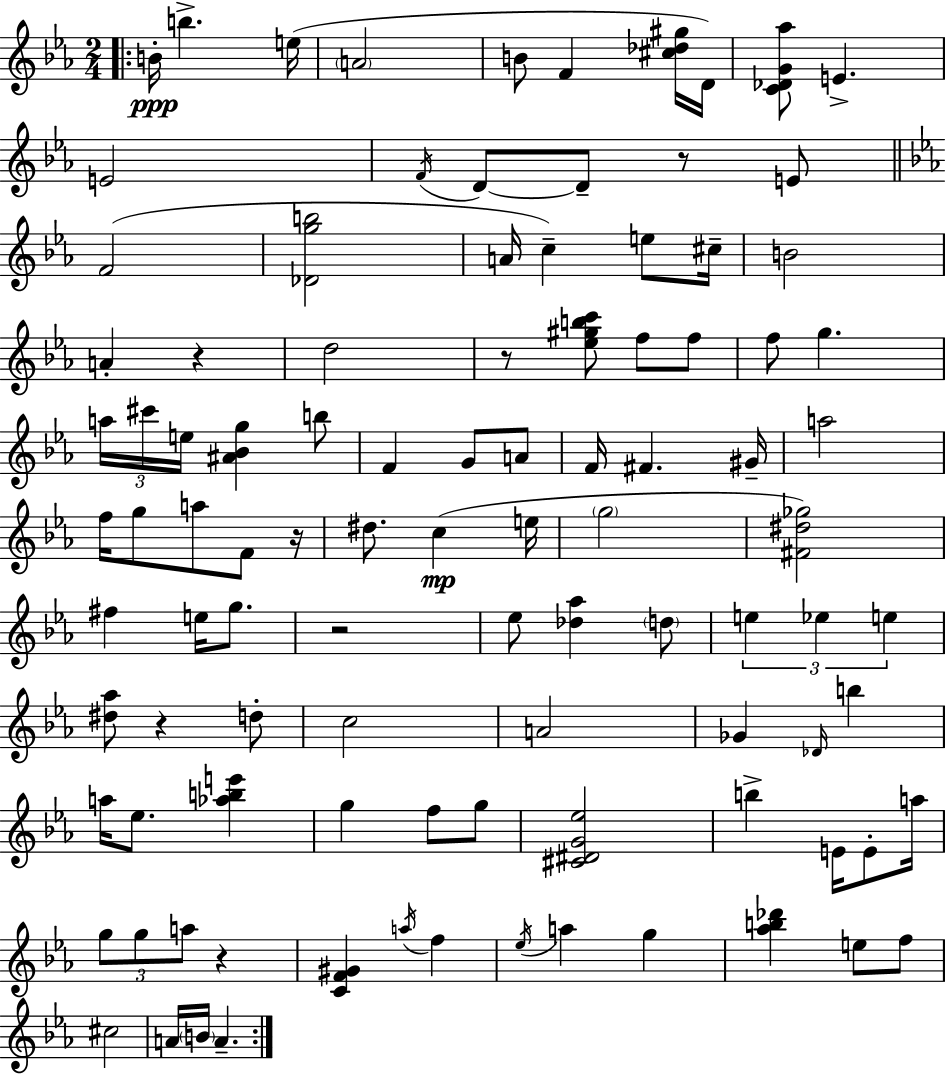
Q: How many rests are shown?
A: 7